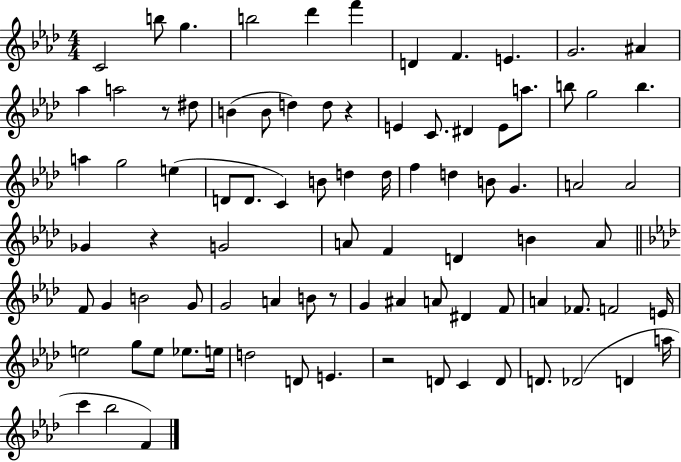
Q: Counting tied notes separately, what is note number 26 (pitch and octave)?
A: B5